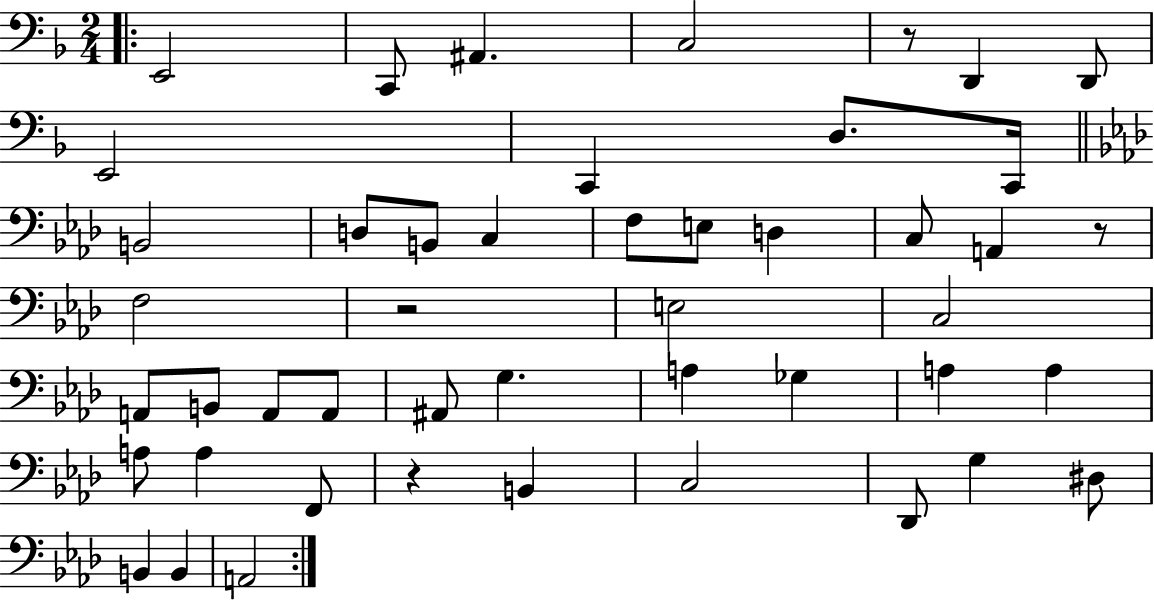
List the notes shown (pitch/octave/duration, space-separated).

E2/h C2/e A#2/q. C3/h R/e D2/q D2/e E2/h C2/q D3/e. C2/s B2/h D3/e B2/e C3/q F3/e E3/e D3/q C3/e A2/q R/e F3/h R/h E3/h C3/h A2/e B2/e A2/e A2/e A#2/e G3/q. A3/q Gb3/q A3/q A3/q A3/e A3/q F2/e R/q B2/q C3/h Db2/e G3/q D#3/e B2/q B2/q A2/h